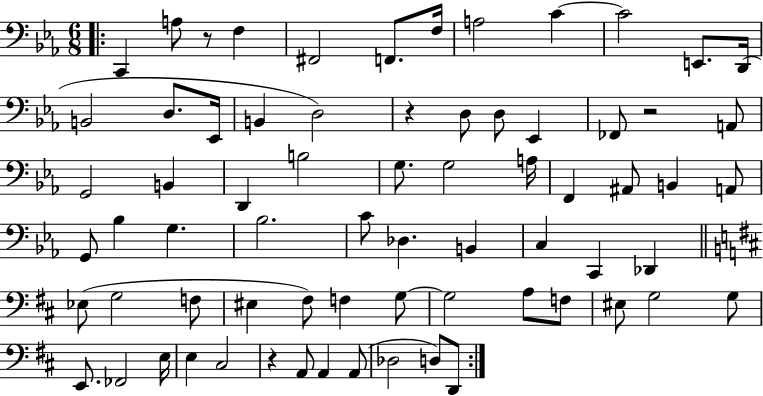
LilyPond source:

{
  \clef bass
  \numericTimeSignature
  \time 6/8
  \key ees \major
  \repeat volta 2 { \bar ".|:" c,4 a8 r8 f4 | fis,2 f,8. f16 | a2 c'4~ | c'2 e,8. d,16( | \break b,2 d8. ees,16 | b,4 d2) | r4 d8 d8 ees,4 | fes,8 r2 a,8 | \break g,2 b,4 | d,4 b2 | g8. g2 a16 | f,4 ais,8 b,4 a,8 | \break g,8 bes4 g4. | bes2. | c'8 des4. b,4 | c4 c,4 des,4 | \break \bar "||" \break \key d \major ees8( g2 f8 | eis4 fis8) f4 g8~ | g2 a8 f8 | eis8 g2 g8 | \break e,8. fes,2 e16 | e4 cis2 | r4 a,8 a,4 a,8( | des2 d8) d,8 | \break }
}